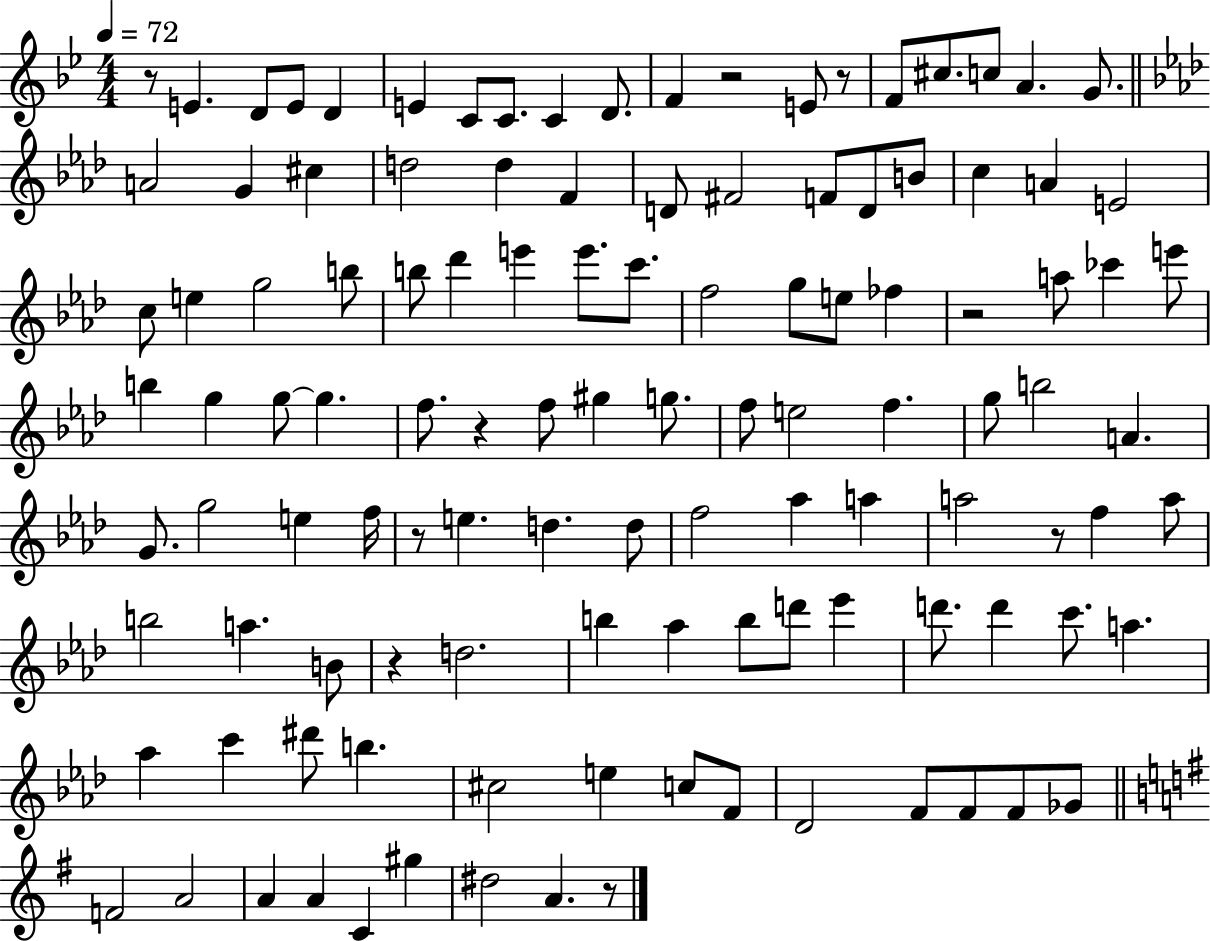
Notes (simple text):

R/e E4/q. D4/e E4/e D4/q E4/q C4/e C4/e. C4/q D4/e. F4/q R/h E4/e R/e F4/e C#5/e. C5/e A4/q. G4/e. A4/h G4/q C#5/q D5/h D5/q F4/q D4/e F#4/h F4/e D4/e B4/e C5/q A4/q E4/h C5/e E5/q G5/h B5/e B5/e Db6/q E6/q E6/e. C6/e. F5/h G5/e E5/e Fb5/q R/h A5/e Cb6/q E6/e B5/q G5/q G5/e G5/q. F5/e. R/q F5/e G#5/q G5/e. F5/e E5/h F5/q. G5/e B5/h A4/q. G4/e. G5/h E5/q F5/s R/e E5/q. D5/q. D5/e F5/h Ab5/q A5/q A5/h R/e F5/q A5/e B5/h A5/q. B4/e R/q D5/h. B5/q Ab5/q B5/e D6/e Eb6/q D6/e. D6/q C6/e. A5/q. Ab5/q C6/q D#6/e B5/q. C#5/h E5/q C5/e F4/e Db4/h F4/e F4/e F4/e Gb4/e F4/h A4/h A4/q A4/q C4/q G#5/q D#5/h A4/q. R/e